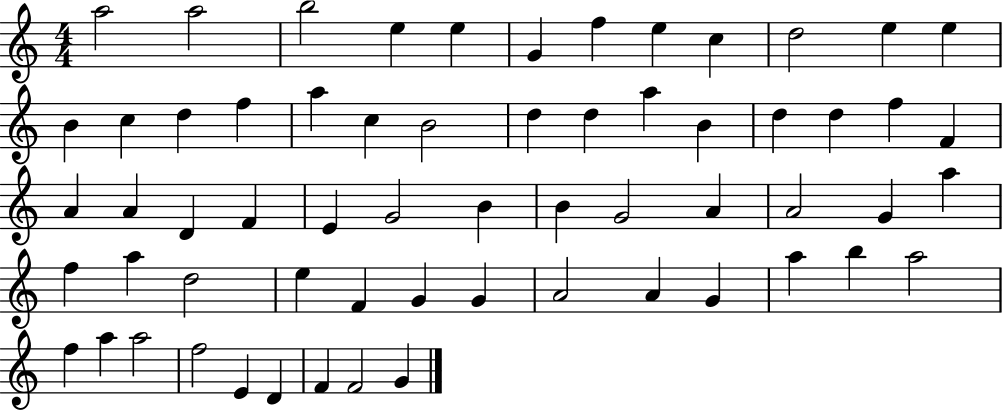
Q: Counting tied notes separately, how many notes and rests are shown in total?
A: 62